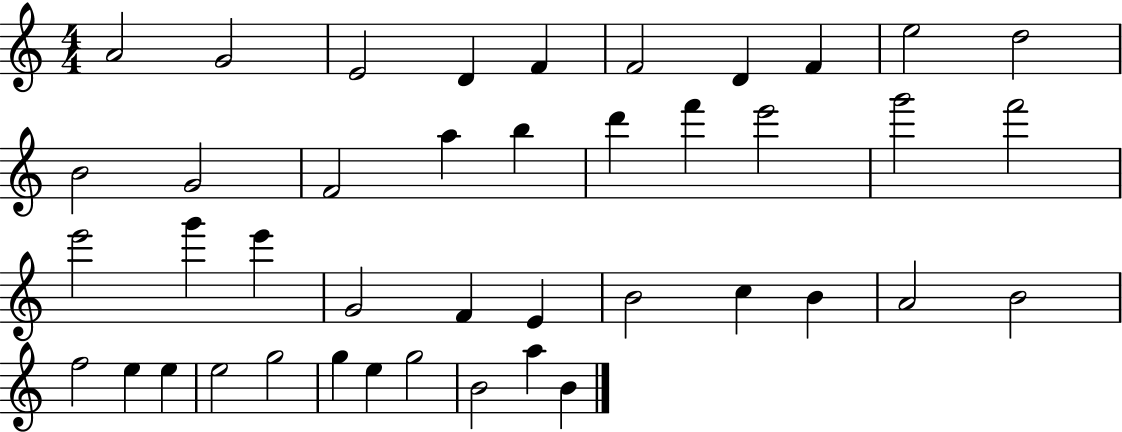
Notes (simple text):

A4/h G4/h E4/h D4/q F4/q F4/h D4/q F4/q E5/h D5/h B4/h G4/h F4/h A5/q B5/q D6/q F6/q E6/h G6/h F6/h E6/h G6/q E6/q G4/h F4/q E4/q B4/h C5/q B4/q A4/h B4/h F5/h E5/q E5/q E5/h G5/h G5/q E5/q G5/h B4/h A5/q B4/q